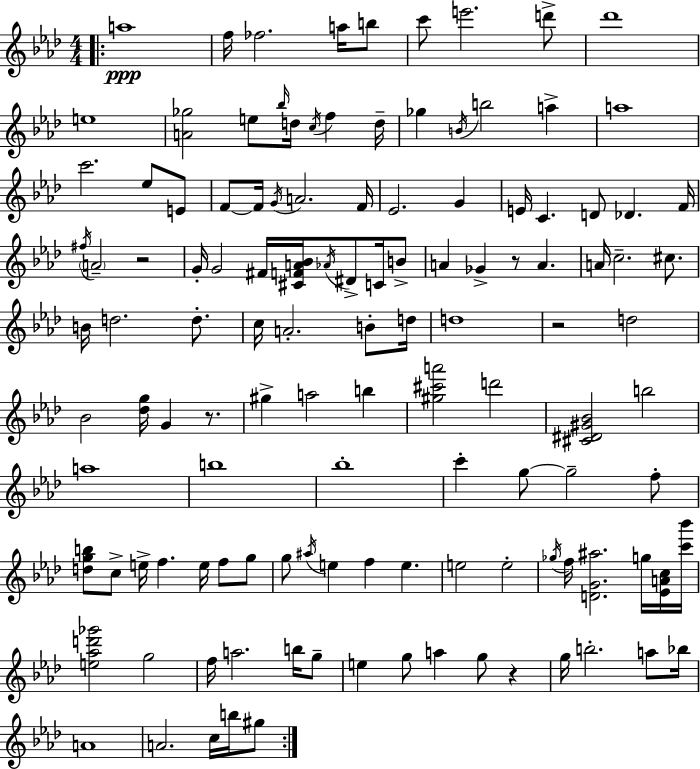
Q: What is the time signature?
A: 4/4